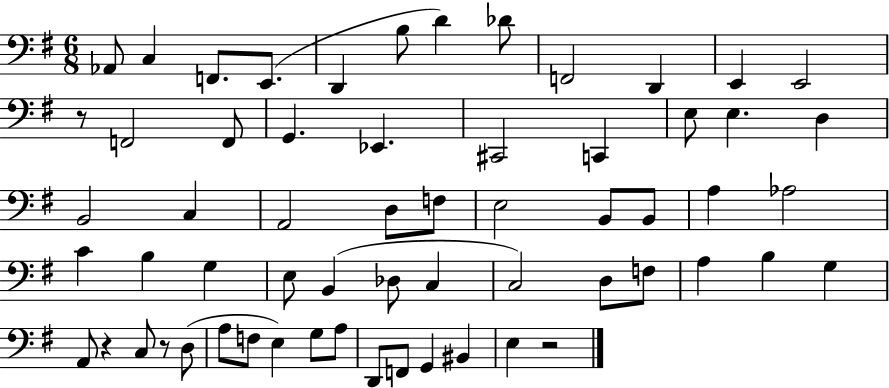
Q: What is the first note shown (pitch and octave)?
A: Ab2